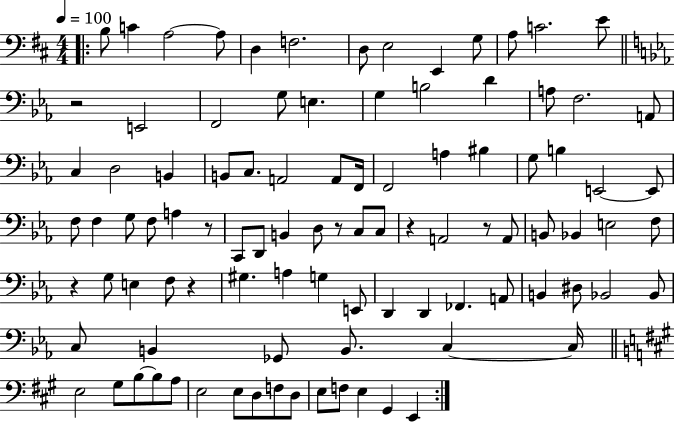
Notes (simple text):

B3/e C4/q A3/h A3/e D3/q F3/h. D3/e E3/h E2/q G3/e A3/e C4/h. E4/e R/h E2/h F2/h G3/e E3/q. G3/q B3/h D4/q A3/e F3/h. A2/e C3/q D3/h B2/q B2/e C3/e. A2/h A2/e F2/s F2/h A3/q B#3/q G3/e B3/q E2/h E2/e F3/e F3/q G3/e F3/e A3/q R/e C2/e D2/e B2/q D3/e R/e C3/e C3/e R/q A2/h R/e A2/e B2/e Bb2/q E3/h F3/e R/q G3/e E3/q F3/e R/q G#3/q. A3/q G3/q E2/e D2/q D2/q Fb2/q. A2/e B2/q D#3/e Bb2/h Bb2/e C3/e B2/q Gb2/e B2/e. C3/q C3/s E3/h G#3/e B3/e B3/e A3/e E3/h E3/e D3/e F3/e D3/e E3/e F3/e E3/q G#2/q E2/q